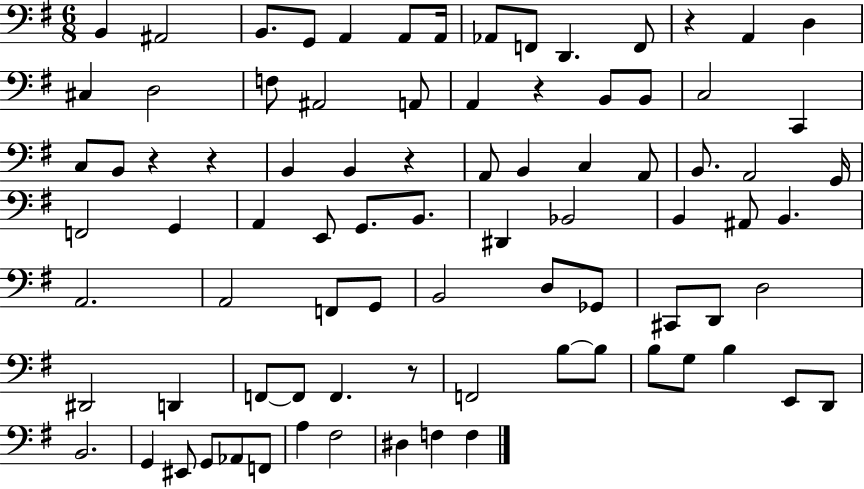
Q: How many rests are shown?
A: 6